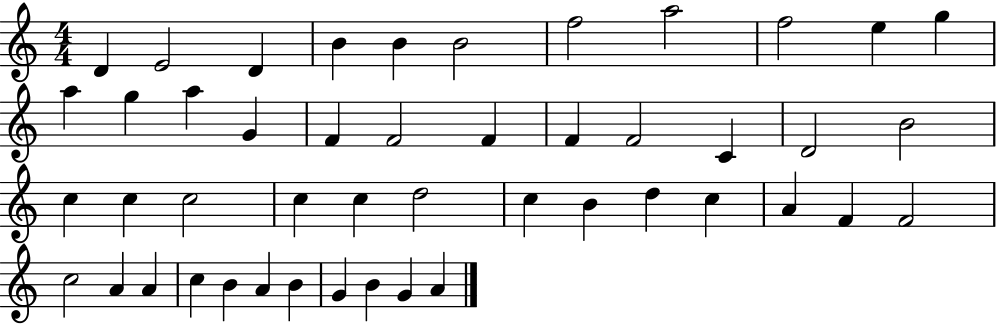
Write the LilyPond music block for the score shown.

{
  \clef treble
  \numericTimeSignature
  \time 4/4
  \key c \major
  d'4 e'2 d'4 | b'4 b'4 b'2 | f''2 a''2 | f''2 e''4 g''4 | \break a''4 g''4 a''4 g'4 | f'4 f'2 f'4 | f'4 f'2 c'4 | d'2 b'2 | \break c''4 c''4 c''2 | c''4 c''4 d''2 | c''4 b'4 d''4 c''4 | a'4 f'4 f'2 | \break c''2 a'4 a'4 | c''4 b'4 a'4 b'4 | g'4 b'4 g'4 a'4 | \bar "|."
}